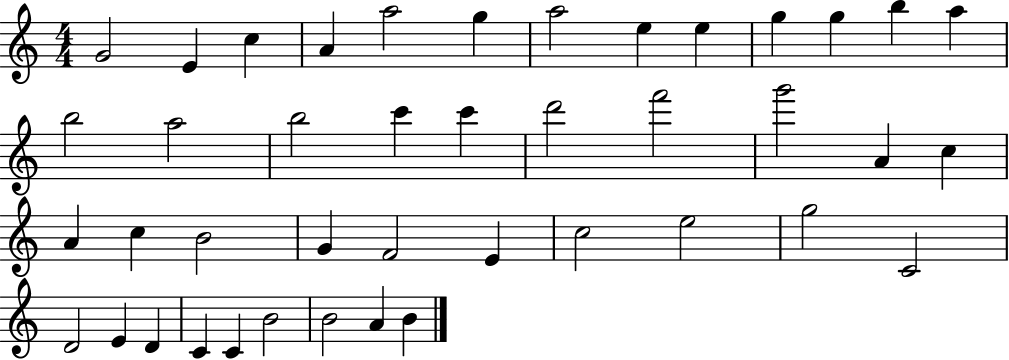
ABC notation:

X:1
T:
M:4/4
L:1/8
K:C
G4 E2 c2 | A2 a4 g2 | a4 e2 e2 | g2 g2 b2 a2 |
b4 a4 | b4 c'2 c'2 | d'4 f'4 | g'4 A2 c2 |
A2 c2 B4 | G2 F4 E2 | c4 e4 | g4 C4 |
D4 E2 D2 | C2 C2 B4 | B4 A2 B2 |]